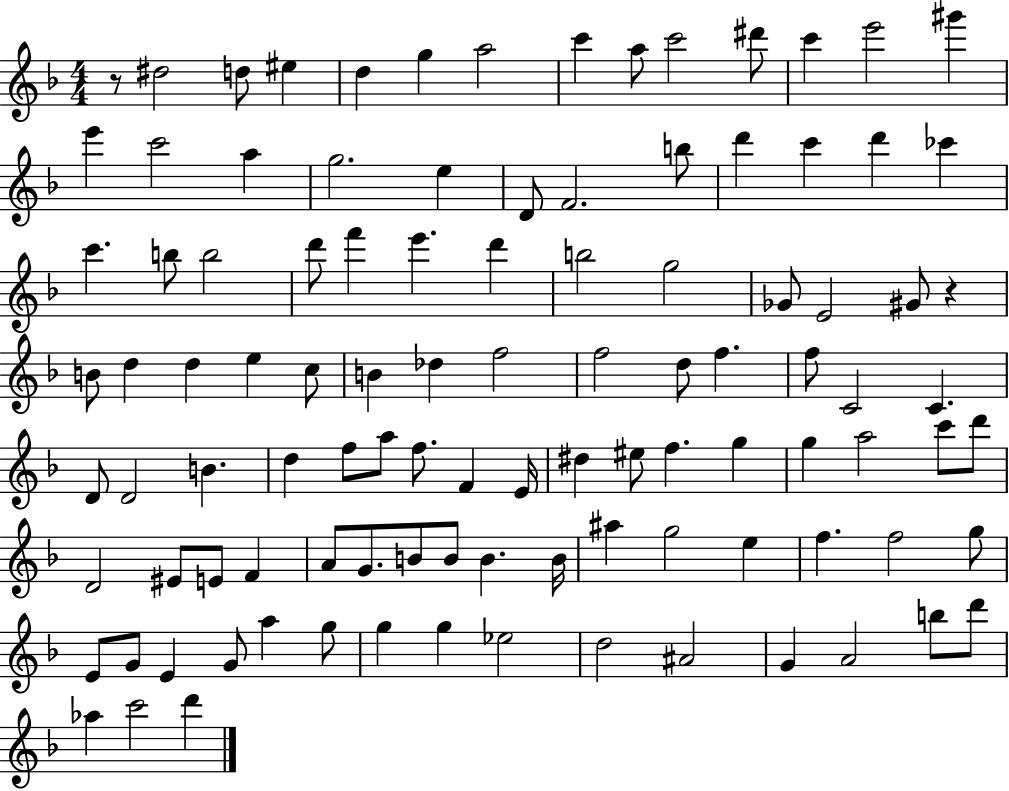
R/e D#5/h D5/e E#5/q D5/q G5/q A5/h C6/q A5/e C6/h D#6/e C6/q E6/h G#6/q E6/q C6/h A5/q G5/h. E5/q D4/e F4/h. B5/e D6/q C6/q D6/q Cb6/q C6/q. B5/e B5/h D6/e F6/q E6/q. D6/q B5/h G5/h Gb4/e E4/h G#4/e R/q B4/e D5/q D5/q E5/q C5/e B4/q Db5/q F5/h F5/h D5/e F5/q. F5/e C4/h C4/q. D4/e D4/h B4/q. D5/q F5/e A5/e F5/e. F4/q E4/s D#5/q E#5/e F5/q. G5/q G5/q A5/h C6/e D6/e D4/h E#4/e E4/e F4/q A4/e G4/e. B4/e B4/e B4/q. B4/s A#5/q G5/h E5/q F5/q. F5/h G5/e E4/e G4/e E4/q G4/e A5/q G5/e G5/q G5/q Eb5/h D5/h A#4/h G4/q A4/h B5/e D6/e Ab5/q C6/h D6/q